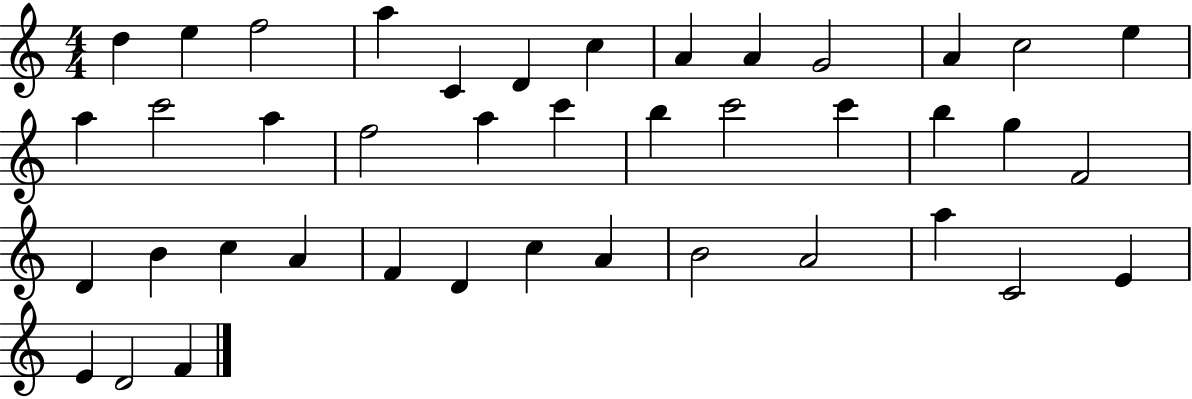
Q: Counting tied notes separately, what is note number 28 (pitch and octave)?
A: C5